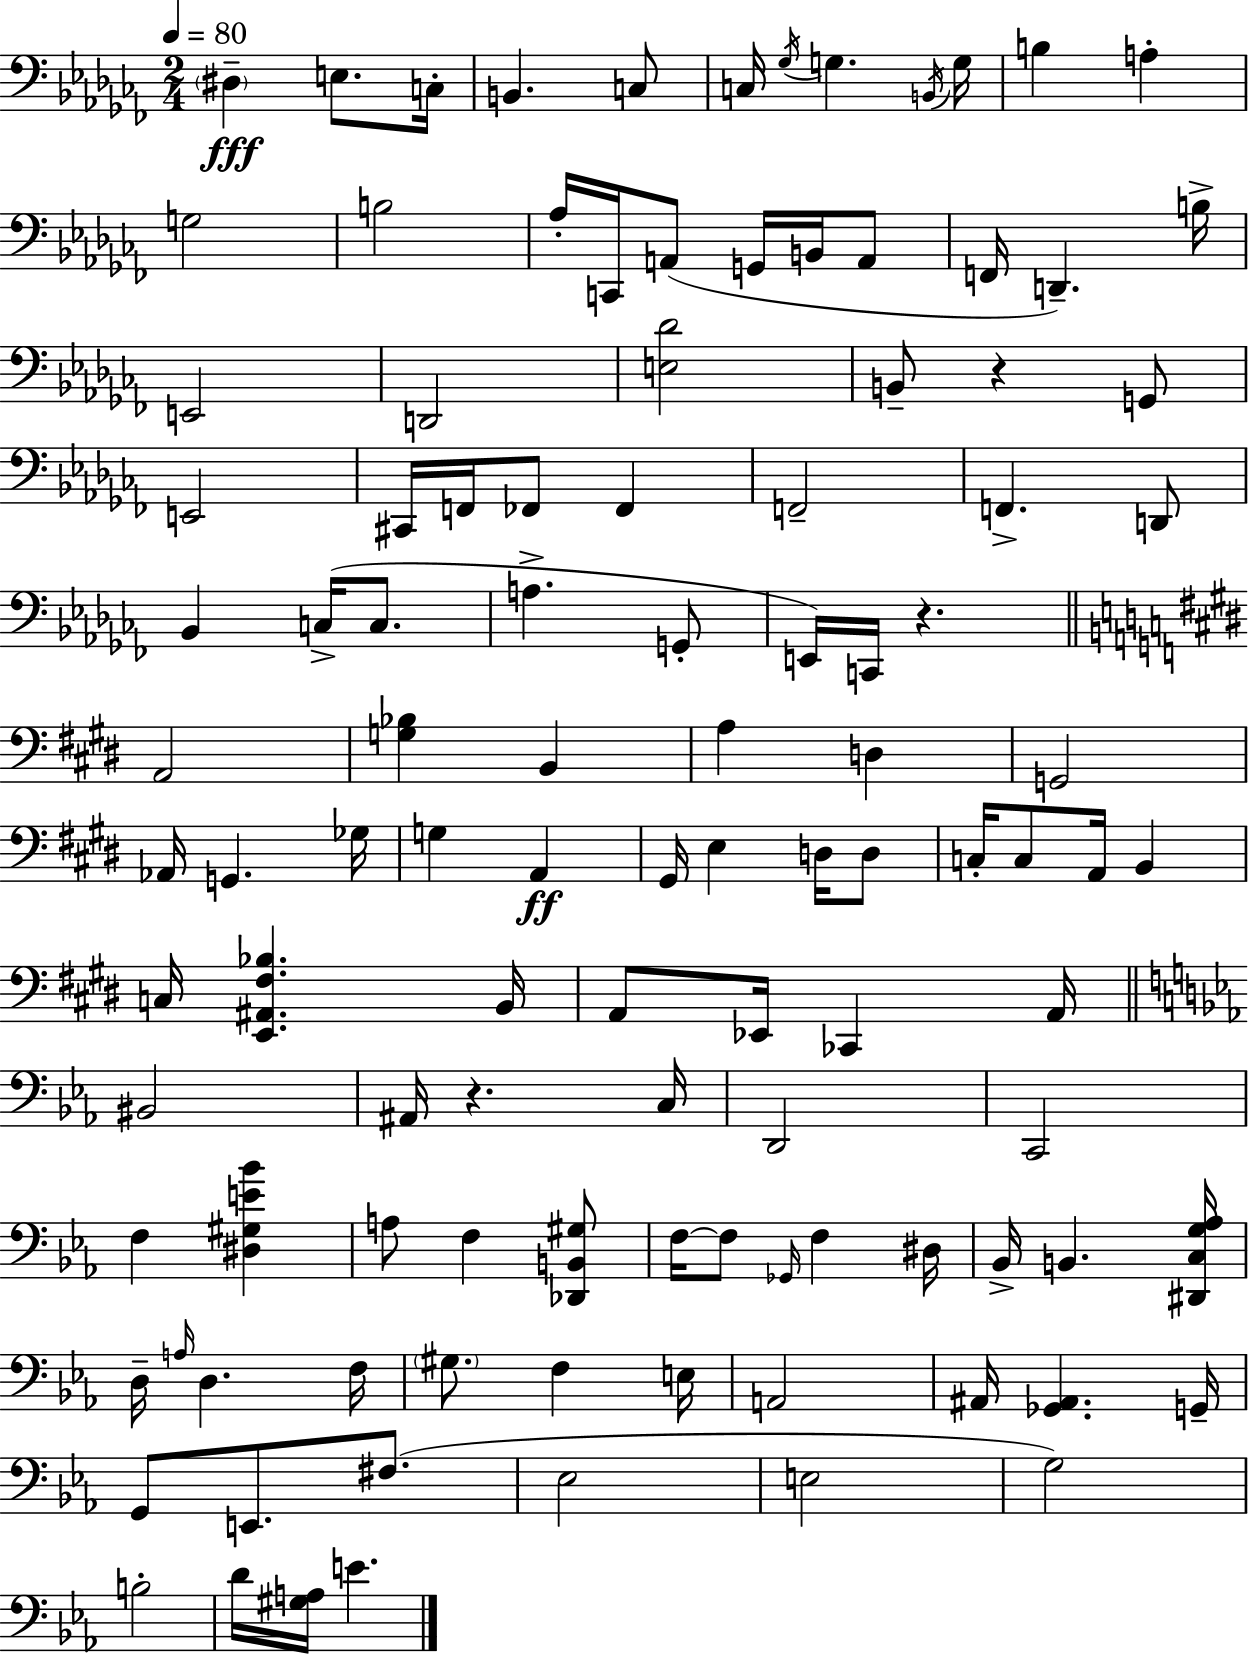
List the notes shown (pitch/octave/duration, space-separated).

D#3/q E3/e. C3/s B2/q. C3/e C3/s {Gb3/s} G3/q. {B2/s} G3/s B3/q A3/q G3/h B3/h Ab3/s C2/s A2/e G2/s B2/s A2/e F2/s D2/q. B3/s E2/h D2/h [E3,Db4]/h B2/e R/q G2/e E2/h C#2/s F2/s Fb2/e Fb2/q F2/h F2/q. D2/e Bb2/q C3/s C3/e. A3/q. G2/e E2/s C2/s R/q. A2/h [G3,Bb3]/q B2/q A3/q D3/q G2/h Ab2/s G2/q. Gb3/s G3/q A2/q G#2/s E3/q D3/s D3/e C3/s C3/e A2/s B2/q C3/s [E2,A#2,F#3,Bb3]/q. B2/s A2/e Eb2/s Cb2/q A2/s B#2/h A#2/s R/q. C3/s D2/h C2/h F3/q [D#3,G#3,E4,Bb4]/q A3/e F3/q [Db2,B2,G#3]/e F3/s F3/e {Gb2/s} F3/q D#3/s Bb2/s B2/q. [D#2,C3,G3,Ab3]/s D3/s {A3/s} D3/q. F3/s G#3/e. F3/q E3/s A2/h A#2/s [Gb2,A#2]/q. G2/s G2/e E2/e. F#3/e. Eb3/h E3/h G3/h B3/h D4/s [G#3,A3]/s E4/q.